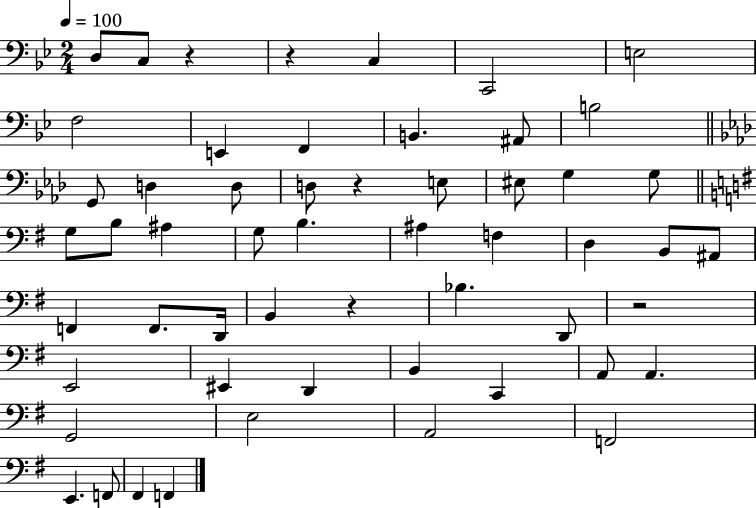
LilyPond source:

{
  \clef bass
  \numericTimeSignature
  \time 2/4
  \key bes \major
  \tempo 4 = 100
  d8 c8 r4 | r4 c4 | c,2 | e2 | \break f2 | e,4 f,4 | b,4. ais,8 | b2 | \break \bar "||" \break \key aes \major g,8 d4 d8 | d8 r4 e8 | eis8 g4 g8 | \bar "||" \break \key g \major g8 b8 ais4 | g8 b4. | ais4 f4 | d4 b,8 ais,8 | \break f,4 f,8. d,16 | b,4 r4 | bes4. d,8 | r2 | \break e,2 | eis,4 d,4 | b,4 c,4 | a,8 a,4. | \break g,2 | e2 | a,2 | f,2 | \break e,4. f,8 | fis,4 f,4 | \bar "|."
}